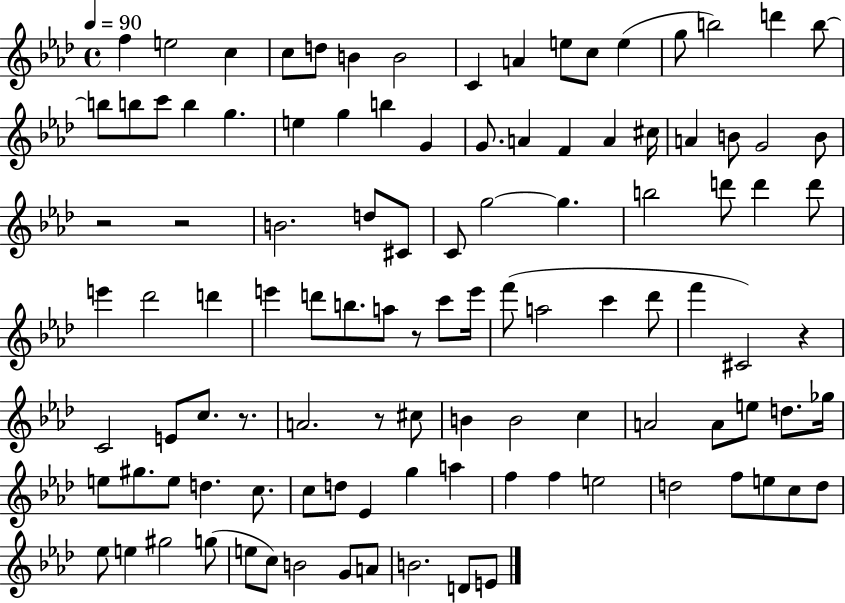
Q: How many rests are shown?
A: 6